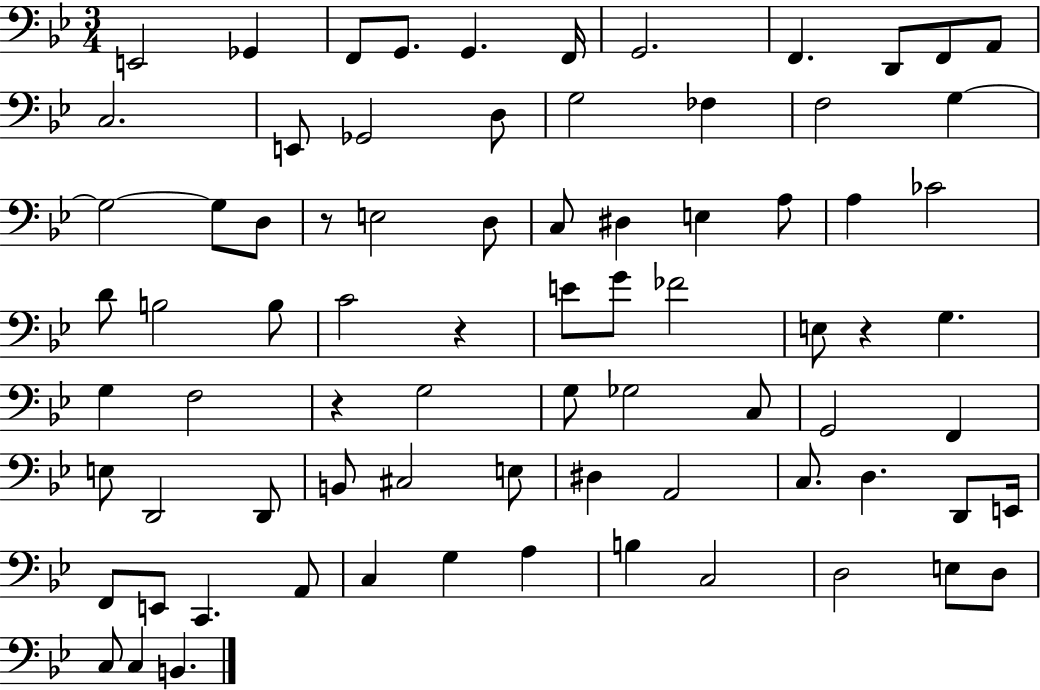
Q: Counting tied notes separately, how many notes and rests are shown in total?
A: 78